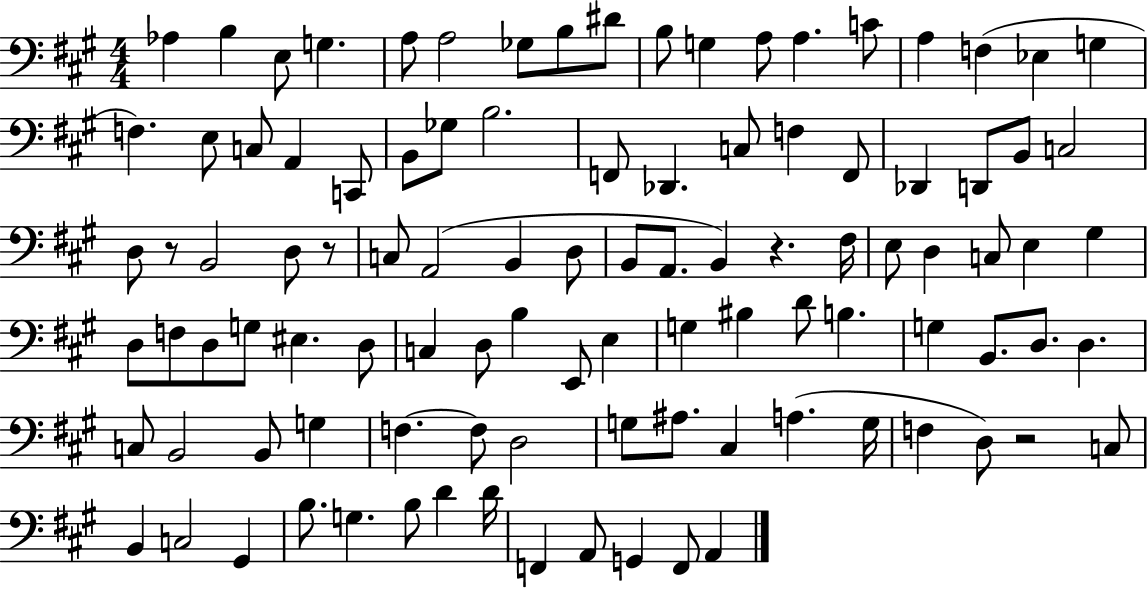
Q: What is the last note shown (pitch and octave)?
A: A2